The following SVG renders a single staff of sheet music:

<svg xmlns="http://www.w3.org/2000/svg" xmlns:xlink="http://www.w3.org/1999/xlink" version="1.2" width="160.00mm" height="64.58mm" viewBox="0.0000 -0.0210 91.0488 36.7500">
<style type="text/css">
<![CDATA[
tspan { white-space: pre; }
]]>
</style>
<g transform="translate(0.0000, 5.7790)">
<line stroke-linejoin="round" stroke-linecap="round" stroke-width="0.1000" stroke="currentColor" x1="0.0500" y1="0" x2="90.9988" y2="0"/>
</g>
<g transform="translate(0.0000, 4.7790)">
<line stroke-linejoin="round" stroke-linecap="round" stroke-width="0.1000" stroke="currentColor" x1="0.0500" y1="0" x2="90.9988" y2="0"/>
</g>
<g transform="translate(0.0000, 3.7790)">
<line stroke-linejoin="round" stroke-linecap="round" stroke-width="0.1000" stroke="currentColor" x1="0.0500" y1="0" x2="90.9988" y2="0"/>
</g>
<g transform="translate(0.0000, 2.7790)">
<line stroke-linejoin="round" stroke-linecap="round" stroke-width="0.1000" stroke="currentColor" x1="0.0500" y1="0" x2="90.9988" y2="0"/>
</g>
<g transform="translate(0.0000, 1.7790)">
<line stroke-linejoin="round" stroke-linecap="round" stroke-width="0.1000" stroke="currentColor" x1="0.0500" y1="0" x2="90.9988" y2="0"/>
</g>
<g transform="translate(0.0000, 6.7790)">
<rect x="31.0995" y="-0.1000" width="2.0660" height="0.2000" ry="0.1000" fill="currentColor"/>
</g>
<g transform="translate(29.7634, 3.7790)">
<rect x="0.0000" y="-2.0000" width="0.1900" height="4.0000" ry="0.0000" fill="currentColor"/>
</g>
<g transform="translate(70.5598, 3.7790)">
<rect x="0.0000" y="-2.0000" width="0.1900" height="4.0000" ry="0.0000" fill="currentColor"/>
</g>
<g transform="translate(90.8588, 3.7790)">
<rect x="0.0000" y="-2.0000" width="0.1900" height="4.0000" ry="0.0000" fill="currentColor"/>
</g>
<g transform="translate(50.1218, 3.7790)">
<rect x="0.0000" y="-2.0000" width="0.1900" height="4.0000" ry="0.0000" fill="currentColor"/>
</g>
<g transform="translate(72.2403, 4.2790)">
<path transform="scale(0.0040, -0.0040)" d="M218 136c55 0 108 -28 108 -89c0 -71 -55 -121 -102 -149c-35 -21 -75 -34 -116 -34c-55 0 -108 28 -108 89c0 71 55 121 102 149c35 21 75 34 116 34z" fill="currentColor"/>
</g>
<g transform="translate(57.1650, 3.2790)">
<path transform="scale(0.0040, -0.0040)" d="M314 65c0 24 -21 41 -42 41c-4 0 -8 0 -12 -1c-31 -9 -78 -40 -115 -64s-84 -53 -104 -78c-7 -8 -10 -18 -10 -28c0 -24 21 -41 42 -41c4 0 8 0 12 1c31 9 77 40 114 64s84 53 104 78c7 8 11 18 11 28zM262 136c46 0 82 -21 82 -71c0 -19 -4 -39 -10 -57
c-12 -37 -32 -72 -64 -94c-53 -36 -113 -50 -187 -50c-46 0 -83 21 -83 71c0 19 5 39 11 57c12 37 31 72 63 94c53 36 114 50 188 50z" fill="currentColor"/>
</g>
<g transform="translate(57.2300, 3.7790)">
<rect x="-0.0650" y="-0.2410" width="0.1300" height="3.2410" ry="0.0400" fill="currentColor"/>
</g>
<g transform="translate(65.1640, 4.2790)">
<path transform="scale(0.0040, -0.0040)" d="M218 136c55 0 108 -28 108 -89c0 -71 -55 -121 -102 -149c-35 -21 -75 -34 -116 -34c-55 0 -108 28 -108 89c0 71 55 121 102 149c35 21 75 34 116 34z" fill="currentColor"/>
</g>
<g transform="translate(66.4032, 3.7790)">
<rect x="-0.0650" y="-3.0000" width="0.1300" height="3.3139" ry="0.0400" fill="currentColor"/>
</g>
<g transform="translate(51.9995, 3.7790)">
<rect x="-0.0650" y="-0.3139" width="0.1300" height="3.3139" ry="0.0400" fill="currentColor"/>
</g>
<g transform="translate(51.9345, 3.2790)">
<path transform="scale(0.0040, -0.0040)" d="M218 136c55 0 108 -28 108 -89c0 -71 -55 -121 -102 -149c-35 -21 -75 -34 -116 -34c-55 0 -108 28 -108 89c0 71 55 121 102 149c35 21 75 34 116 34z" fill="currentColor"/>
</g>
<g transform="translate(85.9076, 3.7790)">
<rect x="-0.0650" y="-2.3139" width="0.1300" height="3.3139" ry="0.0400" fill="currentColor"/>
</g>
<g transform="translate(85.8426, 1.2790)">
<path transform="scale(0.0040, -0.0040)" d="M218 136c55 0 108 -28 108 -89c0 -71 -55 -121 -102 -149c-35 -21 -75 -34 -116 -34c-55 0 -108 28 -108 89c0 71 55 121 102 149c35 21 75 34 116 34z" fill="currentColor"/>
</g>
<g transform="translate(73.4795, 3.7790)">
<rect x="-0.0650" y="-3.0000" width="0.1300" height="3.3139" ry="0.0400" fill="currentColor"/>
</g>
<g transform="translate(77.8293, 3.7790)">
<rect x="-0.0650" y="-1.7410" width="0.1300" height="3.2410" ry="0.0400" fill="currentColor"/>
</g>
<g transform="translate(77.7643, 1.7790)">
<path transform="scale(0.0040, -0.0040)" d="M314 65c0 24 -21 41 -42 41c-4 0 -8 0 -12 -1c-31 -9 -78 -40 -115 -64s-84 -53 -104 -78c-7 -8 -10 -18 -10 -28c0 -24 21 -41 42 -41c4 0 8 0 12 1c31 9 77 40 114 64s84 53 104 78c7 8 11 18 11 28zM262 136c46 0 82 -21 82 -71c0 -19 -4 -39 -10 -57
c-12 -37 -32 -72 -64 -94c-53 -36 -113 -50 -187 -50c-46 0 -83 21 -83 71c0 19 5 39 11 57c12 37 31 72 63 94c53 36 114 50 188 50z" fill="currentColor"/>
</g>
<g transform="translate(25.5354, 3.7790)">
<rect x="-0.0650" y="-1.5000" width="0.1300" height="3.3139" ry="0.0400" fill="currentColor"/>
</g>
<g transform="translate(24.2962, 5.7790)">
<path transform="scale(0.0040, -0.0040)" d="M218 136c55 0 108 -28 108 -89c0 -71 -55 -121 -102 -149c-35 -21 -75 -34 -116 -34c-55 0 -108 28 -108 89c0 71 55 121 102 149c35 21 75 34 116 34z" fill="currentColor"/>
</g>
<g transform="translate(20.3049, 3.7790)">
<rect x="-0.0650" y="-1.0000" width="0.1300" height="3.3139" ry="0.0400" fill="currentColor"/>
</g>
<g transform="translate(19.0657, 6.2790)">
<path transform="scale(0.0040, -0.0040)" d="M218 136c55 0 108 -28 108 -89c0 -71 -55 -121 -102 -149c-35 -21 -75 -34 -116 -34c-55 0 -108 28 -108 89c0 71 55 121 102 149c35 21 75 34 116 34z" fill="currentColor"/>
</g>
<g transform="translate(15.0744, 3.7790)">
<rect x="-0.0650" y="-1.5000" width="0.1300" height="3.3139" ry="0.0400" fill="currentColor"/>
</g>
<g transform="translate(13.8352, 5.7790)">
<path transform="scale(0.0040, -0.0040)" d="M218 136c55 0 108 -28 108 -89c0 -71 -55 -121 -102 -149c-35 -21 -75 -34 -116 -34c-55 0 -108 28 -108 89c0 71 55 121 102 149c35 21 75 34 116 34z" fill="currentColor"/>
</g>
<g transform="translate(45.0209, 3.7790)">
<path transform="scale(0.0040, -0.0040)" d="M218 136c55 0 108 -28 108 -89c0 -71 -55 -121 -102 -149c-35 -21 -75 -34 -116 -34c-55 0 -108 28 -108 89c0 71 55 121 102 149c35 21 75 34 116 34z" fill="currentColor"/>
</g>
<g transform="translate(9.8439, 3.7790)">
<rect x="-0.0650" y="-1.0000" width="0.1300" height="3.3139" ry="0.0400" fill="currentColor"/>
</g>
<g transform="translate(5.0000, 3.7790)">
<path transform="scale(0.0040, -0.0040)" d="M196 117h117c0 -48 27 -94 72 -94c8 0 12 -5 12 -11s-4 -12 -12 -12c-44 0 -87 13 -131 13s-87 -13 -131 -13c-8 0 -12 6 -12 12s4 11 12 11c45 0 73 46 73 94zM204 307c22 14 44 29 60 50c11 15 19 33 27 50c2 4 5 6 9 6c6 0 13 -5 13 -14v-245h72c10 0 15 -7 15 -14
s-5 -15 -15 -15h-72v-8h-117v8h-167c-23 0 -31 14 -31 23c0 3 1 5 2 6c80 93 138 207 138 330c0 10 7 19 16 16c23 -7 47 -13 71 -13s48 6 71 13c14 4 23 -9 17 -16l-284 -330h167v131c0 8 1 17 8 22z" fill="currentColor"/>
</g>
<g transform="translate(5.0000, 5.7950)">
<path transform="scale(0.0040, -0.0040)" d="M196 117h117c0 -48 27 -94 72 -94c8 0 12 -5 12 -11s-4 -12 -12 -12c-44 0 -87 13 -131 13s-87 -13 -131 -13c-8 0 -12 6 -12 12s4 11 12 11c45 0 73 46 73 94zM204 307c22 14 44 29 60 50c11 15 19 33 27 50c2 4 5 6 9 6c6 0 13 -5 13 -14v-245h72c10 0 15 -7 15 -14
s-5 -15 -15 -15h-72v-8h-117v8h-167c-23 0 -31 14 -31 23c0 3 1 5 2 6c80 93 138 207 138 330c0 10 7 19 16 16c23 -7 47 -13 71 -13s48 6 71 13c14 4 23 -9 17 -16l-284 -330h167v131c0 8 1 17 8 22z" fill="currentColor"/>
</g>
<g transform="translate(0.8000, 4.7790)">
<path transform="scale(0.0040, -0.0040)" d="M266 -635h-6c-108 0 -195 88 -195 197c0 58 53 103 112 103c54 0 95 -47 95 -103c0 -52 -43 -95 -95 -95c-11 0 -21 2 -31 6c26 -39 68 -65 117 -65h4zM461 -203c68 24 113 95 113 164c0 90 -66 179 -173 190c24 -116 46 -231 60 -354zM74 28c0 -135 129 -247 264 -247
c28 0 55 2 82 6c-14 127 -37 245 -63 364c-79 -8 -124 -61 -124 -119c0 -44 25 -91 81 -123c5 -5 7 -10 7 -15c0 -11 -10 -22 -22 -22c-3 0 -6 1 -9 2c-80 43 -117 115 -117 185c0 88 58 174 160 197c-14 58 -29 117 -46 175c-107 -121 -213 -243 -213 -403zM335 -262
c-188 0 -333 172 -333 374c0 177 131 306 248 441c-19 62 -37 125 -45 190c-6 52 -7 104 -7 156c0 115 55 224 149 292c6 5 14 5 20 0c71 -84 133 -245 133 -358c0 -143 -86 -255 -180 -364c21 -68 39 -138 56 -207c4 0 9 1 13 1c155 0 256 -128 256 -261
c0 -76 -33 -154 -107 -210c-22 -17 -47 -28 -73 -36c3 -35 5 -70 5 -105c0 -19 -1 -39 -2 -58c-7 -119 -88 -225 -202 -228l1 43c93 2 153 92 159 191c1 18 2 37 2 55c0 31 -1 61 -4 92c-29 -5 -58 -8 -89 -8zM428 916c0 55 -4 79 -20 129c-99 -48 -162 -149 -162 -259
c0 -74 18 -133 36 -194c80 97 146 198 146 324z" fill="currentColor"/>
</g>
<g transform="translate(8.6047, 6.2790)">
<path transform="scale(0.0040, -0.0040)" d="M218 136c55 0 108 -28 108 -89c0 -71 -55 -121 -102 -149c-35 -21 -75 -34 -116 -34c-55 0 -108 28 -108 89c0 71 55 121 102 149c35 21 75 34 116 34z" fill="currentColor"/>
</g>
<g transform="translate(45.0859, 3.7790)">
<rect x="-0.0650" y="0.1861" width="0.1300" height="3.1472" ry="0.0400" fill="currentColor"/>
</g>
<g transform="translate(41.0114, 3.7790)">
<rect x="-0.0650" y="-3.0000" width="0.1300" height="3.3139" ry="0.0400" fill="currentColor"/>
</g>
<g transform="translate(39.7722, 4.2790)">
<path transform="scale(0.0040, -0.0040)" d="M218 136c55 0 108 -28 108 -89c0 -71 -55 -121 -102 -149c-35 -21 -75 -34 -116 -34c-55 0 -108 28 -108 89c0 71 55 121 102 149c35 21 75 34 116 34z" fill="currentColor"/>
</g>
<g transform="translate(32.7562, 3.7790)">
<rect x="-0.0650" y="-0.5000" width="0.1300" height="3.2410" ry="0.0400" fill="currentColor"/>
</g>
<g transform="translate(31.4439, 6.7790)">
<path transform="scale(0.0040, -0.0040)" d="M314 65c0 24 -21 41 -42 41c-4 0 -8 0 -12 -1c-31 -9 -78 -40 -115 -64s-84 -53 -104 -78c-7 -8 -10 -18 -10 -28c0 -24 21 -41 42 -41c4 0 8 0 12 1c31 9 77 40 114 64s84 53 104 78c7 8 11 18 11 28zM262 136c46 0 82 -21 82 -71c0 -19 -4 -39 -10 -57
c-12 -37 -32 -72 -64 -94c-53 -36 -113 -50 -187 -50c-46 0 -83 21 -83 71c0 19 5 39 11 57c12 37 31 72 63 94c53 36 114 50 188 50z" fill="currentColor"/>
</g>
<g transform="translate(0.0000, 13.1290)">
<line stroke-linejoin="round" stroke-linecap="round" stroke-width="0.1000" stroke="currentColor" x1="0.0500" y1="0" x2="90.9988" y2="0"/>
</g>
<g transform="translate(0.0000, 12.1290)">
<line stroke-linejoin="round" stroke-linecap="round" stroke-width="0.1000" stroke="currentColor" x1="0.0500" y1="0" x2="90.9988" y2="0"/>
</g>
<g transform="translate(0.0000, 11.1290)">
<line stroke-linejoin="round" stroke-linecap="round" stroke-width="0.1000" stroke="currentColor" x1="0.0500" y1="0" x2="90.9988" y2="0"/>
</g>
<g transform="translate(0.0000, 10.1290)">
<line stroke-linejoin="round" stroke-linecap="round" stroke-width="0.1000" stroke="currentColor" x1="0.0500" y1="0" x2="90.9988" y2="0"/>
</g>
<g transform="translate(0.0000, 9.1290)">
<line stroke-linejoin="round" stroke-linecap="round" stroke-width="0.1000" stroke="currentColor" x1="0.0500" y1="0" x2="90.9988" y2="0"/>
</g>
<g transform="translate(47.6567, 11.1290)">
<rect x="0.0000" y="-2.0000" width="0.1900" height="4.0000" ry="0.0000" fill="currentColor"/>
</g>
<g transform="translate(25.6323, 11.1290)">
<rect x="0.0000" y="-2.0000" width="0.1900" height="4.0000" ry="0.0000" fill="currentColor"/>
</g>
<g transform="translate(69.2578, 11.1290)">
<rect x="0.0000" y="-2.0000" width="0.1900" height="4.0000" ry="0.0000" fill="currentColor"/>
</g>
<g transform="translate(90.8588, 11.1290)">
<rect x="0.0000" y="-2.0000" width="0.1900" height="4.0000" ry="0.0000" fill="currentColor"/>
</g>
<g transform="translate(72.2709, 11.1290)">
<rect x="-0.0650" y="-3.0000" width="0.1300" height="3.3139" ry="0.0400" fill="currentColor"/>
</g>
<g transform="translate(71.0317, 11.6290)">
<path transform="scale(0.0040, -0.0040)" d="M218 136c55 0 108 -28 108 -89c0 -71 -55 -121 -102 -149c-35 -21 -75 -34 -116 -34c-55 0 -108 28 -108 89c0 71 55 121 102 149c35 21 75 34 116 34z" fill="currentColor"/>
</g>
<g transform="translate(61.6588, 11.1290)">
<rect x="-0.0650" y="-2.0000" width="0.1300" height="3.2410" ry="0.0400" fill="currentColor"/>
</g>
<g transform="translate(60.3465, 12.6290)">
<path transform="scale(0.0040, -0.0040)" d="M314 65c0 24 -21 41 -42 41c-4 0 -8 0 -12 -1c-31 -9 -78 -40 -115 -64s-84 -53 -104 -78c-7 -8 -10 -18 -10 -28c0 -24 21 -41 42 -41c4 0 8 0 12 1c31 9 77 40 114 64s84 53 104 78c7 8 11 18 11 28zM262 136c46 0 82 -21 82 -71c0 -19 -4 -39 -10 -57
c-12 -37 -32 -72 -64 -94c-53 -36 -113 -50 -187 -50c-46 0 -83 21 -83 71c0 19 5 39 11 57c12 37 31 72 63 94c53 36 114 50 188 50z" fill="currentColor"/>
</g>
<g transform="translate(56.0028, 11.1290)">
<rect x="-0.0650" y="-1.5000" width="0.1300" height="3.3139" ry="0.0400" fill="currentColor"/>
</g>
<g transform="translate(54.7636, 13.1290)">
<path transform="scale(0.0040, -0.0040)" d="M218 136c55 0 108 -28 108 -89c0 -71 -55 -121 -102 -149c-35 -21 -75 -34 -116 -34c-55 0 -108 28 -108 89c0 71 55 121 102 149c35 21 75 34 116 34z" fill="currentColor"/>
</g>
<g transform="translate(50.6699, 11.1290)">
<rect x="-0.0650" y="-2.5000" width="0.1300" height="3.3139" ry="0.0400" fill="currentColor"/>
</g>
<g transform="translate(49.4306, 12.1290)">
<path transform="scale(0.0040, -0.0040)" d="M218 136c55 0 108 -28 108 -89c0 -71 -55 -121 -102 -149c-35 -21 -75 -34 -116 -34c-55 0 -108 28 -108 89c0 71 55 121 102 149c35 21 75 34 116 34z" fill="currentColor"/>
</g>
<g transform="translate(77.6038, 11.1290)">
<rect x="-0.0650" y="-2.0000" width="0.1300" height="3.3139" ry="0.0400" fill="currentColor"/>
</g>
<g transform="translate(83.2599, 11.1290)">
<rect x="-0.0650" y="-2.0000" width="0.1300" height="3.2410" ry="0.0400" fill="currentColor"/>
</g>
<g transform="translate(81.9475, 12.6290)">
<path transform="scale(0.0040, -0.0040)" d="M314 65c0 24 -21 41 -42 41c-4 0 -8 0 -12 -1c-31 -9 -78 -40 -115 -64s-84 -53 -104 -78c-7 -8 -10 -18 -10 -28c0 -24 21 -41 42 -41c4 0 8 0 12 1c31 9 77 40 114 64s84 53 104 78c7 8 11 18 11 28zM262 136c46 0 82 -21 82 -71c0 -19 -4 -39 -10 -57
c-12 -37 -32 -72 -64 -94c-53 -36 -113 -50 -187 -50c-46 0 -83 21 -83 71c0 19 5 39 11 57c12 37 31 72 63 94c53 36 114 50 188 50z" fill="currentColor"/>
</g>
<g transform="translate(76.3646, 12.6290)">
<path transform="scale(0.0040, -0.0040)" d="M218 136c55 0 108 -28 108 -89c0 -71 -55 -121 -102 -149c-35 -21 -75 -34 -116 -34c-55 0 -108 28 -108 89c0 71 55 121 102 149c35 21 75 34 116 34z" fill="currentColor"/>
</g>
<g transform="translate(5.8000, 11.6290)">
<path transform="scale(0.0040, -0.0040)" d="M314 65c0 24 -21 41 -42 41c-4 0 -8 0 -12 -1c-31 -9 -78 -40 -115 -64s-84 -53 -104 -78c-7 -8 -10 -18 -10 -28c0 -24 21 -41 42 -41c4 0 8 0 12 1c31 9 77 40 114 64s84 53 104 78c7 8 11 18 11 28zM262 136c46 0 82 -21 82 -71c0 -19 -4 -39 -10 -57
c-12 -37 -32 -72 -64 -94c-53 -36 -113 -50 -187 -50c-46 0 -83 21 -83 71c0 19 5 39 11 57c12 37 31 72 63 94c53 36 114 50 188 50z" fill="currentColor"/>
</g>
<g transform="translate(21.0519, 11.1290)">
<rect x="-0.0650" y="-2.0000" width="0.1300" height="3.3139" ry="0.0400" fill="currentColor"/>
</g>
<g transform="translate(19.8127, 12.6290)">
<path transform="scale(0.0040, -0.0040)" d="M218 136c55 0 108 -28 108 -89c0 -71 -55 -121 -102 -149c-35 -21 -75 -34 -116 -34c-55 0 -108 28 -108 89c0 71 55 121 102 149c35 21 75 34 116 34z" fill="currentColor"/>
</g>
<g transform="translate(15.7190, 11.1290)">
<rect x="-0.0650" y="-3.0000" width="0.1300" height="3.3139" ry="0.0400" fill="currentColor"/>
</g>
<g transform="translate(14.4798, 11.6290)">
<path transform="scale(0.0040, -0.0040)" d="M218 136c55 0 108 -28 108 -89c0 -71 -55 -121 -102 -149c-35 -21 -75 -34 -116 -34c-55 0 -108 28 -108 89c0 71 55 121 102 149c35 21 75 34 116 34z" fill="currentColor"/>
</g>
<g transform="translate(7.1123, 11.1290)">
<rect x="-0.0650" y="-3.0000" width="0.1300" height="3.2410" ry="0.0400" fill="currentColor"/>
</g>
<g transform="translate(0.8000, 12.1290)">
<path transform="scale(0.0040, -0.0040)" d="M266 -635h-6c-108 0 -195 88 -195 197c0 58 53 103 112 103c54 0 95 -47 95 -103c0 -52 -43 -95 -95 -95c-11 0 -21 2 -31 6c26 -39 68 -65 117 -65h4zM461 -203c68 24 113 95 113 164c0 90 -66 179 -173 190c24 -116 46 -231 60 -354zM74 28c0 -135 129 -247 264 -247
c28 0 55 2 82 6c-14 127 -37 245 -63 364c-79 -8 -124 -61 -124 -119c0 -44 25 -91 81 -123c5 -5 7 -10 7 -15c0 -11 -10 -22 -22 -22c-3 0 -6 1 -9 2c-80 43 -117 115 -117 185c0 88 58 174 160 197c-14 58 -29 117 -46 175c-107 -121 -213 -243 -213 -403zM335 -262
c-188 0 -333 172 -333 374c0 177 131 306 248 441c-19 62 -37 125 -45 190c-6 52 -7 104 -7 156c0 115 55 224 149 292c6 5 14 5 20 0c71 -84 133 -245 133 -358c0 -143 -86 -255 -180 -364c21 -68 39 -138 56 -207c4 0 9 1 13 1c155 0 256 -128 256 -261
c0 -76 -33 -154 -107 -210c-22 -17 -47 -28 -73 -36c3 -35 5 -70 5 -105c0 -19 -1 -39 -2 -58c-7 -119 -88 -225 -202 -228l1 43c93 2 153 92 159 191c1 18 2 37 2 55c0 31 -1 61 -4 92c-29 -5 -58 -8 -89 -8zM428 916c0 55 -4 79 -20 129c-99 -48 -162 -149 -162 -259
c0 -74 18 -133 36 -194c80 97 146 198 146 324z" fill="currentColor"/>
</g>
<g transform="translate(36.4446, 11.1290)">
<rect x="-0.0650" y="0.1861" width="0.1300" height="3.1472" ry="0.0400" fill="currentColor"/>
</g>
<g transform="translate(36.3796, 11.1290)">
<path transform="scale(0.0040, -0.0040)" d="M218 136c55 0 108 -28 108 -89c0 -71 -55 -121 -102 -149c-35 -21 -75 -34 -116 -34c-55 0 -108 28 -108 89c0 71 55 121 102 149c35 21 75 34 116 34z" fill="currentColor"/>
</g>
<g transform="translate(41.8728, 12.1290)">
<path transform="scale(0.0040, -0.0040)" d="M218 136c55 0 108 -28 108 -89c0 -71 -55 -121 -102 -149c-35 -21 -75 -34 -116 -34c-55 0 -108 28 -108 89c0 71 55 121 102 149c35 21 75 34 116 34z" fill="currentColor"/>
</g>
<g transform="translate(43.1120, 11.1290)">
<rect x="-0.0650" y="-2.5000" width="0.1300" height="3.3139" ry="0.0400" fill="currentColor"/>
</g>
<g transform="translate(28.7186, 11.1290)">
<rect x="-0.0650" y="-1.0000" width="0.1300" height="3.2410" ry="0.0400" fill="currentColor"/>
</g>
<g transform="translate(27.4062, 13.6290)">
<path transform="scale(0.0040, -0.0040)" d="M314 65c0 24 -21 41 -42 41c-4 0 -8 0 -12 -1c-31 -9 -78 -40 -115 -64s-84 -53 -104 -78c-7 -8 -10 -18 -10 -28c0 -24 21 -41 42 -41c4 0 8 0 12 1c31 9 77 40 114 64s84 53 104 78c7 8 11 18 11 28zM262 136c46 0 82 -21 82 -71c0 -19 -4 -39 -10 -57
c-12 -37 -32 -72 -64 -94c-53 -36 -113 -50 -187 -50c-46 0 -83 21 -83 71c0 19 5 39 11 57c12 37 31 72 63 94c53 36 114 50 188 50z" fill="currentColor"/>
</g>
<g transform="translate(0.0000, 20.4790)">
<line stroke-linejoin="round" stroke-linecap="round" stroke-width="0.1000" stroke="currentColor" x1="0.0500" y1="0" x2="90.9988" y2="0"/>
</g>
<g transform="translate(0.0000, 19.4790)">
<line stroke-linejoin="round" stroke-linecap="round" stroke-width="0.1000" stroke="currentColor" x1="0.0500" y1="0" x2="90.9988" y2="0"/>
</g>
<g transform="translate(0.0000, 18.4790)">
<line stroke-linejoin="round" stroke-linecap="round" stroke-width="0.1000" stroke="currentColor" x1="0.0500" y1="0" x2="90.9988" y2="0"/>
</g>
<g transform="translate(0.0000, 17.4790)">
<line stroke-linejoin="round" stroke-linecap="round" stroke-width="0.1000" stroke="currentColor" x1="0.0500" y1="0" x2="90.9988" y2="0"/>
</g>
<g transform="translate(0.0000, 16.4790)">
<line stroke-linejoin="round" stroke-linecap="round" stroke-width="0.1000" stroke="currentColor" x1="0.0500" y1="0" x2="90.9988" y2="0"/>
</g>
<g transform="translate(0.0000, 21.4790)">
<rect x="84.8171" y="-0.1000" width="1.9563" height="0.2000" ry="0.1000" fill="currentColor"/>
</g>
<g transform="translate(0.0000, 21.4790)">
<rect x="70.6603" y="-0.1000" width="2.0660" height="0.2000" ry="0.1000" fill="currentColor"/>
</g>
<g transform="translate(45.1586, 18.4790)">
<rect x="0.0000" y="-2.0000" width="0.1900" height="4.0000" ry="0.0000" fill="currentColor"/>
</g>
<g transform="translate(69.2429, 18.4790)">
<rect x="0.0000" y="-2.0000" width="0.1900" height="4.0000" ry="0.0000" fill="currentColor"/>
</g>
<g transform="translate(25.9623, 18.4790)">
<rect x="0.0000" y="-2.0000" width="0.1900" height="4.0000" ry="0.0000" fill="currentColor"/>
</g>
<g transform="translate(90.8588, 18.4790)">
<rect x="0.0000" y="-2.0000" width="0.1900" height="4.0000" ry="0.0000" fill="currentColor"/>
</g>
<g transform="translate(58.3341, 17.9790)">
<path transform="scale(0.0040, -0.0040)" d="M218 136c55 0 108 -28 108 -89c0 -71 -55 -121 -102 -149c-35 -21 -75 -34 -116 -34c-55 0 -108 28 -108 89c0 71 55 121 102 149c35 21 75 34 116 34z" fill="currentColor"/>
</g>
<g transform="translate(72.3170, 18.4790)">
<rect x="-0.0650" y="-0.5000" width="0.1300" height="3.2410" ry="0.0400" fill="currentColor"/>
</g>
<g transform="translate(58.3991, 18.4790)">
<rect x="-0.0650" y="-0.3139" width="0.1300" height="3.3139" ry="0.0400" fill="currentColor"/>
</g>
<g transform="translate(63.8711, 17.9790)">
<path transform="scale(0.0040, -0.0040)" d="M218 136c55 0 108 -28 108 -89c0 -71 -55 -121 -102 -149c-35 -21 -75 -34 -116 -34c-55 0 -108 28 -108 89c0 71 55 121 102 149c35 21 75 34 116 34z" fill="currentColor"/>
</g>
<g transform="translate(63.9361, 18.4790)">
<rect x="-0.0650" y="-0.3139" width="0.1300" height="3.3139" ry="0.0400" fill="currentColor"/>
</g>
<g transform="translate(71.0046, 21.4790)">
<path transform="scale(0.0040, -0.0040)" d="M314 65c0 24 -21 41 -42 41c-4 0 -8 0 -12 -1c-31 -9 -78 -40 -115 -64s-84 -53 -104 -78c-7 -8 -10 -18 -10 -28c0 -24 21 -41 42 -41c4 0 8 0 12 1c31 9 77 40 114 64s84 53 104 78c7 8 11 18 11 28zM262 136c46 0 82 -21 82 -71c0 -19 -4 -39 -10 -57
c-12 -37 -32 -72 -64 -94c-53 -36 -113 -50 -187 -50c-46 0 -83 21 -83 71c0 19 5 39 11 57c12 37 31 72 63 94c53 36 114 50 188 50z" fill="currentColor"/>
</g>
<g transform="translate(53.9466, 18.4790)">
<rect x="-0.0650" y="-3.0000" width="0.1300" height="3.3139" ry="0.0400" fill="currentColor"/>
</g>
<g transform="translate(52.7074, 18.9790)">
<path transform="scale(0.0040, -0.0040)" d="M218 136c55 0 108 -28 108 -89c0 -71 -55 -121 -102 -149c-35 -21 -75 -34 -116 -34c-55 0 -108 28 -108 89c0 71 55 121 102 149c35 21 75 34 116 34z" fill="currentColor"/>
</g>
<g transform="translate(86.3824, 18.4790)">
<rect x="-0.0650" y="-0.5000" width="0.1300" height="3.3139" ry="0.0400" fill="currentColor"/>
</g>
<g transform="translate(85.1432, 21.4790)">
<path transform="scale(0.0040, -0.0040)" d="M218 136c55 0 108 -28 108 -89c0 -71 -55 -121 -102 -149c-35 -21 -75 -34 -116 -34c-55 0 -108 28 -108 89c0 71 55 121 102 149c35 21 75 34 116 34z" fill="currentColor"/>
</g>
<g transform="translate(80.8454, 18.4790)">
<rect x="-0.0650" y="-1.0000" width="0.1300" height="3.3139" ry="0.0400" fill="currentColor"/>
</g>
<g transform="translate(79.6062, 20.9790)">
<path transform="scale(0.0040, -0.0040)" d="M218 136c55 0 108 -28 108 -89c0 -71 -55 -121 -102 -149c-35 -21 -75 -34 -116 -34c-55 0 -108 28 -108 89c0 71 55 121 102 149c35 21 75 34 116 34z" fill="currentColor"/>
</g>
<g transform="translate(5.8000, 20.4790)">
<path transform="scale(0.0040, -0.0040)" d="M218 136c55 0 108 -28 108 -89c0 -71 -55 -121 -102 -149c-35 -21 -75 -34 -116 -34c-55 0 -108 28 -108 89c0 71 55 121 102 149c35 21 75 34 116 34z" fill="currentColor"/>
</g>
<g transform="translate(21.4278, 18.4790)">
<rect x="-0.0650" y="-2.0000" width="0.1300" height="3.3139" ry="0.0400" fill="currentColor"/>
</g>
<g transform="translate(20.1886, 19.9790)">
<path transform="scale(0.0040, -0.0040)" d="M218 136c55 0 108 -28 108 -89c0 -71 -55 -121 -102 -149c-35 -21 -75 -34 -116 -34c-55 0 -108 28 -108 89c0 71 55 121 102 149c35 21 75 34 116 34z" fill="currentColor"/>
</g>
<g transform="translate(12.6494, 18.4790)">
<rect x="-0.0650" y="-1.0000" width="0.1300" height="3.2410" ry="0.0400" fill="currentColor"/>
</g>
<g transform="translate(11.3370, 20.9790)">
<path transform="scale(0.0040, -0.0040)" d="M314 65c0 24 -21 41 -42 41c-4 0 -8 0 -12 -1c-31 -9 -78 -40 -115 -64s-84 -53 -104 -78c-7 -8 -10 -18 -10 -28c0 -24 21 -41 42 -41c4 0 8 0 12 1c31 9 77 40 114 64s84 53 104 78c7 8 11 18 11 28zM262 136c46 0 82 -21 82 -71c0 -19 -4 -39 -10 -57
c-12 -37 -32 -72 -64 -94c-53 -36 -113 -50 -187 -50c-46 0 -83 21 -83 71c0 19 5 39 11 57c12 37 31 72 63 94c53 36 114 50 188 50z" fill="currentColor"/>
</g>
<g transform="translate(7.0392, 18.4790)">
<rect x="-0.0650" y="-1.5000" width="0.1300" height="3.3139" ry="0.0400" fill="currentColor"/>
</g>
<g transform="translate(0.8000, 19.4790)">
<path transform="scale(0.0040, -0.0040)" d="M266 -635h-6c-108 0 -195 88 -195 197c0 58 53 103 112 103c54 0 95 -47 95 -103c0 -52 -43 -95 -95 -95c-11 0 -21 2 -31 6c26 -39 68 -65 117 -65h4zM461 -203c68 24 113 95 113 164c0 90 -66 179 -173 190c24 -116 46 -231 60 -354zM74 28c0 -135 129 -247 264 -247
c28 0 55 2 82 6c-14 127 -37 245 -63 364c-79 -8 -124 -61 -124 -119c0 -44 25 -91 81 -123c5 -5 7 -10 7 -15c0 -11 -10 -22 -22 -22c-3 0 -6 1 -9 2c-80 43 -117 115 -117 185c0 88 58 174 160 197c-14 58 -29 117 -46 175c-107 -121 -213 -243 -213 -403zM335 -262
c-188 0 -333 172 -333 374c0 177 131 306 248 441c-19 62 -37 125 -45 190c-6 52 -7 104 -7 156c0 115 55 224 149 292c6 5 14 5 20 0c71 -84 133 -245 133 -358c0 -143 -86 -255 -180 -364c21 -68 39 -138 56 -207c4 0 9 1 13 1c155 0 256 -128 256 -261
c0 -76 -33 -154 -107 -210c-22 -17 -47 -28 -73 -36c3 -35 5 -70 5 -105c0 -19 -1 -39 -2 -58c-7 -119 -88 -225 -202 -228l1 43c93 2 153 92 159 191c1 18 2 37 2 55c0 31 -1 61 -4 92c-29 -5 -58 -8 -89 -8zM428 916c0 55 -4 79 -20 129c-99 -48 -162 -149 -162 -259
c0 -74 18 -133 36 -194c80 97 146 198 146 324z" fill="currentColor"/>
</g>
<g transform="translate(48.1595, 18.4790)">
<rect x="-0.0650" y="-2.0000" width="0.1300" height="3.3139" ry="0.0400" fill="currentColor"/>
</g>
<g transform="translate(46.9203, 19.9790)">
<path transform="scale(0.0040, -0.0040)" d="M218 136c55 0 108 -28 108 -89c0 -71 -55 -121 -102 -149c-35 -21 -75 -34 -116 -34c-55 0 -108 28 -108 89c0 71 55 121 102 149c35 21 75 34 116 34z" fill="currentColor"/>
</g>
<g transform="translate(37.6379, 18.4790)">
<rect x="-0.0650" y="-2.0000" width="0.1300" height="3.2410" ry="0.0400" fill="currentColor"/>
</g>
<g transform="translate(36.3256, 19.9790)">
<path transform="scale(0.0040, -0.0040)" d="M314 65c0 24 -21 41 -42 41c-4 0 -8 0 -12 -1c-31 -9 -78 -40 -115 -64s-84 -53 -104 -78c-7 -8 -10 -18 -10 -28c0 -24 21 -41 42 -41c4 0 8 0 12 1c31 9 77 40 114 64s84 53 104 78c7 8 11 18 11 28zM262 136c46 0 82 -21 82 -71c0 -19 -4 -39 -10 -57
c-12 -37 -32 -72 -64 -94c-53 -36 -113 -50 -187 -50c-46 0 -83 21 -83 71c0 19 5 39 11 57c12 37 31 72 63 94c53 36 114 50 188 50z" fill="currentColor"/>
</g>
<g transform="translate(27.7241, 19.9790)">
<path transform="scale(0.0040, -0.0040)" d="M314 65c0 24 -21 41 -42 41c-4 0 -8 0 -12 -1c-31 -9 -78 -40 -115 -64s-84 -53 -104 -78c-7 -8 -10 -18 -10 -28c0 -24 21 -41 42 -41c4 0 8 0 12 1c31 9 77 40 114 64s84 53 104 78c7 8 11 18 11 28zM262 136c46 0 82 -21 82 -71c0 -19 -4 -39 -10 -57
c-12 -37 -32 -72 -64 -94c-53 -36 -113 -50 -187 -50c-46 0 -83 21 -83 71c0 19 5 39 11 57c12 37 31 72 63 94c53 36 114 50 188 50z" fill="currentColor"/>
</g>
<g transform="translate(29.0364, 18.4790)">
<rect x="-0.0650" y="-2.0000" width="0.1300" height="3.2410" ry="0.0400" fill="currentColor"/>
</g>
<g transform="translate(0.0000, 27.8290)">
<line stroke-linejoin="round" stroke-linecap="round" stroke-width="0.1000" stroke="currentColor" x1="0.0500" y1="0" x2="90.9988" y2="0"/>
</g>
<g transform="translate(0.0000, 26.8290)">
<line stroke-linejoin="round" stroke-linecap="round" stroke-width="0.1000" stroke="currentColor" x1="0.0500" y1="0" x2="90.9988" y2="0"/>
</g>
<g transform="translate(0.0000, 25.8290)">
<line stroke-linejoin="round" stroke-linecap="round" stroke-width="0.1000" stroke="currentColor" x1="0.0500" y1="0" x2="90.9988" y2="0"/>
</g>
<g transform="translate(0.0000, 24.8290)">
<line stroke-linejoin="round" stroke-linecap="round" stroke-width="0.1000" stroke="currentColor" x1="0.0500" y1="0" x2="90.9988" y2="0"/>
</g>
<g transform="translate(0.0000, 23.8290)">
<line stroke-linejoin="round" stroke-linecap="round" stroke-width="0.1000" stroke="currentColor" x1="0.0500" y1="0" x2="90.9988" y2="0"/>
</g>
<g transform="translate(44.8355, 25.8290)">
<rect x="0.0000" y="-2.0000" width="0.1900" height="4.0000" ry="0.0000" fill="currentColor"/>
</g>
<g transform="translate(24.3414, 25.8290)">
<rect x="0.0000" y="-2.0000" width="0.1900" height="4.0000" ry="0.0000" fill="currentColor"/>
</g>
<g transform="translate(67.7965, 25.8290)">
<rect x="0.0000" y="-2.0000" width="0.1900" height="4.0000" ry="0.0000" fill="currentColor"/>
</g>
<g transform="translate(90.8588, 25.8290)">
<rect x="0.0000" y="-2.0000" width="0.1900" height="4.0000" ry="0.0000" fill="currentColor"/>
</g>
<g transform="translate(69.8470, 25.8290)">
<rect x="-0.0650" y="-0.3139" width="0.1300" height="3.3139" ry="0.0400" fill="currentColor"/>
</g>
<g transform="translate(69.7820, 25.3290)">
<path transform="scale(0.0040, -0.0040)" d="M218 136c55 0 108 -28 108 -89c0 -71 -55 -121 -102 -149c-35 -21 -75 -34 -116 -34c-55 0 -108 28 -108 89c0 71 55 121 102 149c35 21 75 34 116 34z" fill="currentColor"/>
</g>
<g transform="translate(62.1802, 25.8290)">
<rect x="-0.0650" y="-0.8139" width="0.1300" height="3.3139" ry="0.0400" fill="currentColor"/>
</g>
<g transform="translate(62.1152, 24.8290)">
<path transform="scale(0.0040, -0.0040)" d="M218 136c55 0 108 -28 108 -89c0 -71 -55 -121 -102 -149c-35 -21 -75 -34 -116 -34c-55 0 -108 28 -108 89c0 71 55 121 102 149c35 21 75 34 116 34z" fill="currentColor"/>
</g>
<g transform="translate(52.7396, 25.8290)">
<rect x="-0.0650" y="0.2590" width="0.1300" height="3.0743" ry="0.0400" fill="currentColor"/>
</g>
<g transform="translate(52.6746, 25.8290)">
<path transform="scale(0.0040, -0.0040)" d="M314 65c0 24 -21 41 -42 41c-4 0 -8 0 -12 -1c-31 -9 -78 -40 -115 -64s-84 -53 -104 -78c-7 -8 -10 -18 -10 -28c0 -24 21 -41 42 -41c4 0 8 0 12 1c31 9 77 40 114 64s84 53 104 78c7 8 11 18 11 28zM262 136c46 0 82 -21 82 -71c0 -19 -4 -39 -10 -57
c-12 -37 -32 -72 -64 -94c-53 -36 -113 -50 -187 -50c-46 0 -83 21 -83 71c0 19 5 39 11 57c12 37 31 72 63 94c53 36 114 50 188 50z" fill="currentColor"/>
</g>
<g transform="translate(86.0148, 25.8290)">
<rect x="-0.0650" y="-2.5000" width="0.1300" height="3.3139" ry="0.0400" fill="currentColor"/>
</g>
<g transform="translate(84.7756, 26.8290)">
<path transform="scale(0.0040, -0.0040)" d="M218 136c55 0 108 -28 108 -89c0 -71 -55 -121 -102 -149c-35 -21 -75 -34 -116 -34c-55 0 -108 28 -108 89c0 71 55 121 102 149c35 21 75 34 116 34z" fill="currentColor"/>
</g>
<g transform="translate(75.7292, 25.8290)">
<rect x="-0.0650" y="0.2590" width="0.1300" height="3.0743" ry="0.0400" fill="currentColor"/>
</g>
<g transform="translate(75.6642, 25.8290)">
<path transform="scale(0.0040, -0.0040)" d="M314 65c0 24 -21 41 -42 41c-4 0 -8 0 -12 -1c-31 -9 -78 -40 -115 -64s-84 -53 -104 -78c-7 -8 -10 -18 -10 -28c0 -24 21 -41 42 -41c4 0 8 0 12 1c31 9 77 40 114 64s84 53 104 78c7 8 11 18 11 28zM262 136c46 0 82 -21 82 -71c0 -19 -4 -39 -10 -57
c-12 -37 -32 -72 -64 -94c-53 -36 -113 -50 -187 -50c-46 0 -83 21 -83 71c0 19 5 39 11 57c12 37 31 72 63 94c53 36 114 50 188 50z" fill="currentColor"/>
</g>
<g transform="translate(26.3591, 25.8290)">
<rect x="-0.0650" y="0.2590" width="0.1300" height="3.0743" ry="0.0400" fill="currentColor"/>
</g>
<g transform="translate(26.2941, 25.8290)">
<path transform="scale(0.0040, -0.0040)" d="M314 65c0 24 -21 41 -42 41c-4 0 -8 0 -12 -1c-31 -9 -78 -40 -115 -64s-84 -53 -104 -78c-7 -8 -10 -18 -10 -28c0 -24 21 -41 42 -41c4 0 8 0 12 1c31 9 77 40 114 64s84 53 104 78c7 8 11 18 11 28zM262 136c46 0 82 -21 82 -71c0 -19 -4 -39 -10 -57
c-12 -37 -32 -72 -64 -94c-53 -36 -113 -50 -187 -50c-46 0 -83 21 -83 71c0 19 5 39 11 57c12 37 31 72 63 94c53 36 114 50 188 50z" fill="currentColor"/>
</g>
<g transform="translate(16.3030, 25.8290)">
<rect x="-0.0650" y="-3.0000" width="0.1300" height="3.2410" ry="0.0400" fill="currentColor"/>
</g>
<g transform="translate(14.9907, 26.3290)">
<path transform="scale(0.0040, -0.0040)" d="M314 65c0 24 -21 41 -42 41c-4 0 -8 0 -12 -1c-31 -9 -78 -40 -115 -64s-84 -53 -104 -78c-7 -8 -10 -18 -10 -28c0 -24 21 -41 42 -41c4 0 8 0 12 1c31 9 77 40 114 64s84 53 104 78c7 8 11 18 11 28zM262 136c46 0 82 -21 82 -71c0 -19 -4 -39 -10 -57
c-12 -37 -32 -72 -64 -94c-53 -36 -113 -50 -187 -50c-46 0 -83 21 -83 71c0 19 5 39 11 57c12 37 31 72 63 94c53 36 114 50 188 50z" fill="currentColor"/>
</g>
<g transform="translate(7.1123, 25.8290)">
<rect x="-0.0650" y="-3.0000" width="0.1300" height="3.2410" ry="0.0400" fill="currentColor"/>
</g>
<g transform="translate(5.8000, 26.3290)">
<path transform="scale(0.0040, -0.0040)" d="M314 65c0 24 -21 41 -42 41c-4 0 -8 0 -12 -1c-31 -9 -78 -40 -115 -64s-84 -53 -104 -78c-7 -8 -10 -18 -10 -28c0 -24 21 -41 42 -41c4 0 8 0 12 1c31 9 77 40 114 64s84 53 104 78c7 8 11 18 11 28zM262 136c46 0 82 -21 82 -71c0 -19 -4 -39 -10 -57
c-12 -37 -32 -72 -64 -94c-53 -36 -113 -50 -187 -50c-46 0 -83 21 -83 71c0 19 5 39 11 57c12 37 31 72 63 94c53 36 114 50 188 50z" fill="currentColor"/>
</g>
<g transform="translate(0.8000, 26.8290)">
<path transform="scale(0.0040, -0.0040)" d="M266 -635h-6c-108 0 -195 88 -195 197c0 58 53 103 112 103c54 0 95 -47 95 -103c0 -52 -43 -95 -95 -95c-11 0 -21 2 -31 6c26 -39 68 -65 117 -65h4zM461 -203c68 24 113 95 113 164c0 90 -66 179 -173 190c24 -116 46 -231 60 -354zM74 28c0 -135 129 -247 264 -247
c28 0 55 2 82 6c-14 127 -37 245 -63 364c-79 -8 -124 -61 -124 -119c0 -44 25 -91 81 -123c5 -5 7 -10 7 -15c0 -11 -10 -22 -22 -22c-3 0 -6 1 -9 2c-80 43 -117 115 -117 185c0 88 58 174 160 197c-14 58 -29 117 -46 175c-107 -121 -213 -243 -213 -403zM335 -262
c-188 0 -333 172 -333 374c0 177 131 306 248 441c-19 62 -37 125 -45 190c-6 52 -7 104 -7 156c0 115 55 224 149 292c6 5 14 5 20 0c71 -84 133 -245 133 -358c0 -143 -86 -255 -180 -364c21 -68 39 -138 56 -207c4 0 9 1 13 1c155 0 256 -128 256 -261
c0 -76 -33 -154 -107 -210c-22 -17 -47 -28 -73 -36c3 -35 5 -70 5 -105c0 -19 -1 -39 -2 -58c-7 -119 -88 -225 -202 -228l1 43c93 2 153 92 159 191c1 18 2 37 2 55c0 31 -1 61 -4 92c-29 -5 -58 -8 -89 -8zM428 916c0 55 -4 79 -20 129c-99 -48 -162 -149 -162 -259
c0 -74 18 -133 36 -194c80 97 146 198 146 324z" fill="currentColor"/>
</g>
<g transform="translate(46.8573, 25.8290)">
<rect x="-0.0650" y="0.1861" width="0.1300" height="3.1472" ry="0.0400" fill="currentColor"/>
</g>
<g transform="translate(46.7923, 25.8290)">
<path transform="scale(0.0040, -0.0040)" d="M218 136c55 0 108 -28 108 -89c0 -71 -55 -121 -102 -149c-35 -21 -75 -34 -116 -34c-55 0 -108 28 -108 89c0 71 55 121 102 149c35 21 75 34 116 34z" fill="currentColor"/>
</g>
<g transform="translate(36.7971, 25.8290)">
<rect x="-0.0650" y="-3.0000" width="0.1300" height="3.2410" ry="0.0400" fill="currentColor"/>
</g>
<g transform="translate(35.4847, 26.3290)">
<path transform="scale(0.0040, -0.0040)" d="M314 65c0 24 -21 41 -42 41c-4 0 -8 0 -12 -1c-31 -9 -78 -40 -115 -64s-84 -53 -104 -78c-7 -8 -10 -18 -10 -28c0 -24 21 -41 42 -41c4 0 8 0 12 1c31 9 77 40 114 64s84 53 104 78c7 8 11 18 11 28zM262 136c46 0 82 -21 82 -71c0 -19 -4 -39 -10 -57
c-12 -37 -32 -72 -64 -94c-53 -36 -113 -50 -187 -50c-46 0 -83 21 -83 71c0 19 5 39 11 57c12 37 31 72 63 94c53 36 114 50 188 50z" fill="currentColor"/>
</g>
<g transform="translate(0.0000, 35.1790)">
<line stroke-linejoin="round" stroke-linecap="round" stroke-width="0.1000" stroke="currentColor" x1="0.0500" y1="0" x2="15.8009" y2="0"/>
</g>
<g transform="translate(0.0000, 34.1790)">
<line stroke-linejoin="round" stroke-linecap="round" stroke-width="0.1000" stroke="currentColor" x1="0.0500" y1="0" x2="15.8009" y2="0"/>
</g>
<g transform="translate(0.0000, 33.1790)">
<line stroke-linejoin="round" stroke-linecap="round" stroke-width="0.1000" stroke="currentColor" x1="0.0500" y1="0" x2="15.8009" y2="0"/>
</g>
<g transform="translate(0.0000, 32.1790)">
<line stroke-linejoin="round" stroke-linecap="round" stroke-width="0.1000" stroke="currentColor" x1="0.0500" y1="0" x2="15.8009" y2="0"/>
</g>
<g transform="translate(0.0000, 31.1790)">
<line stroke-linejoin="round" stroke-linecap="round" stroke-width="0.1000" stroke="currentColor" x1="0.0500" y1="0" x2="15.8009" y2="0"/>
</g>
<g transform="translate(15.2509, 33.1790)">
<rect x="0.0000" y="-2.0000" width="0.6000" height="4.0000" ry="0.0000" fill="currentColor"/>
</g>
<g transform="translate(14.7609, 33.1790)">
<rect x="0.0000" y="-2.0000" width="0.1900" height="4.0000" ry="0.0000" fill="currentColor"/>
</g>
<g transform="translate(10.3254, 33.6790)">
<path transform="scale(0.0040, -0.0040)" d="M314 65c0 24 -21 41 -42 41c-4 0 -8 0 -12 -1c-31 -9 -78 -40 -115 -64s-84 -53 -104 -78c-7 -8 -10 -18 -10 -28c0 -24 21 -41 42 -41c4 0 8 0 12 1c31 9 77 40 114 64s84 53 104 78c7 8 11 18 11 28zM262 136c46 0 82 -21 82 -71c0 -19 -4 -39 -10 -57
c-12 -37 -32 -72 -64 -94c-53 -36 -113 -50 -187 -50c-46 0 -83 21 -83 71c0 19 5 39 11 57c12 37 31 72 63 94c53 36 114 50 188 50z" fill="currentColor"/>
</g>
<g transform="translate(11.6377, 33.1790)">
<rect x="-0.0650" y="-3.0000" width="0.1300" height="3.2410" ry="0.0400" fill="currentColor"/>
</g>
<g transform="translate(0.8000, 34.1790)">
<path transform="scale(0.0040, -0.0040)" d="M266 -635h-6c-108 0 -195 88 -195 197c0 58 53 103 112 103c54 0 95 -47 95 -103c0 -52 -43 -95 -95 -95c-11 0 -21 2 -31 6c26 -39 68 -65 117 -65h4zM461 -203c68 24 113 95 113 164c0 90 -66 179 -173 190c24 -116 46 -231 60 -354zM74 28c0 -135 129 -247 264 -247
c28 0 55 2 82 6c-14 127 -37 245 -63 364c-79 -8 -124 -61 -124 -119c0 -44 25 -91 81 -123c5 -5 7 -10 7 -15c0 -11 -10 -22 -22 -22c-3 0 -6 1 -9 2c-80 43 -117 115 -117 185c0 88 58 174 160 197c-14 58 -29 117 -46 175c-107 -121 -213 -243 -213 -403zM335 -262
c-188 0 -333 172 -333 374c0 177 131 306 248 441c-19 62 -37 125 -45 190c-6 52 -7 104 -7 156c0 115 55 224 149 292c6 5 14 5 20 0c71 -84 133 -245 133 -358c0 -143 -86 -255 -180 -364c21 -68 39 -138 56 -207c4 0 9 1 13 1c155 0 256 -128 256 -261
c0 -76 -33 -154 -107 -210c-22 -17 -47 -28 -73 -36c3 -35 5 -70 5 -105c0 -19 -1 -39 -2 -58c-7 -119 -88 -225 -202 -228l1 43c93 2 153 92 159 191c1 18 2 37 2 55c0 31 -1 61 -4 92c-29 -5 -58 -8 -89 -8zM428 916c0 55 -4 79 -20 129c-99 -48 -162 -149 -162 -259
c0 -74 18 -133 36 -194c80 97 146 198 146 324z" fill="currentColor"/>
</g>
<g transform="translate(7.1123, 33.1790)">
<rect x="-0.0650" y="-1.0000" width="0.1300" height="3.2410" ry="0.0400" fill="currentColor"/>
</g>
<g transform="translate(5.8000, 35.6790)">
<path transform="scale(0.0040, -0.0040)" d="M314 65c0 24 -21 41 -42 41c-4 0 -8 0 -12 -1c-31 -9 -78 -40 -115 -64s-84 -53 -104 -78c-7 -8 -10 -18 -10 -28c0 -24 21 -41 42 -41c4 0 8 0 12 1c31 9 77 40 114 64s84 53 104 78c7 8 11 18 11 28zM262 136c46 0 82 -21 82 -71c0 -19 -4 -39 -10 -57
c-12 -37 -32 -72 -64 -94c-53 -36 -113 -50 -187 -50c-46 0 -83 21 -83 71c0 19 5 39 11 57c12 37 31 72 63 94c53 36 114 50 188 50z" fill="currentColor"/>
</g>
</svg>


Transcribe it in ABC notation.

X:1
T:
M:4/4
L:1/8
K:C
D2 E2 D2 E2 | C4 A2 B2 | c2 c4 A2 | A2 f4 g2 |
A4 A2 F2 | D4 B2 G2 | G2 E2 F4 | A2 F2 F4 |
E2 D4 F2 | F4 F4 | F2 A2 c2 c2 | C4 D2 C2 |
A4 A4 | B4 A4 | B2 B4 d2 | c2 B4 G2 |
D4 A4 |]